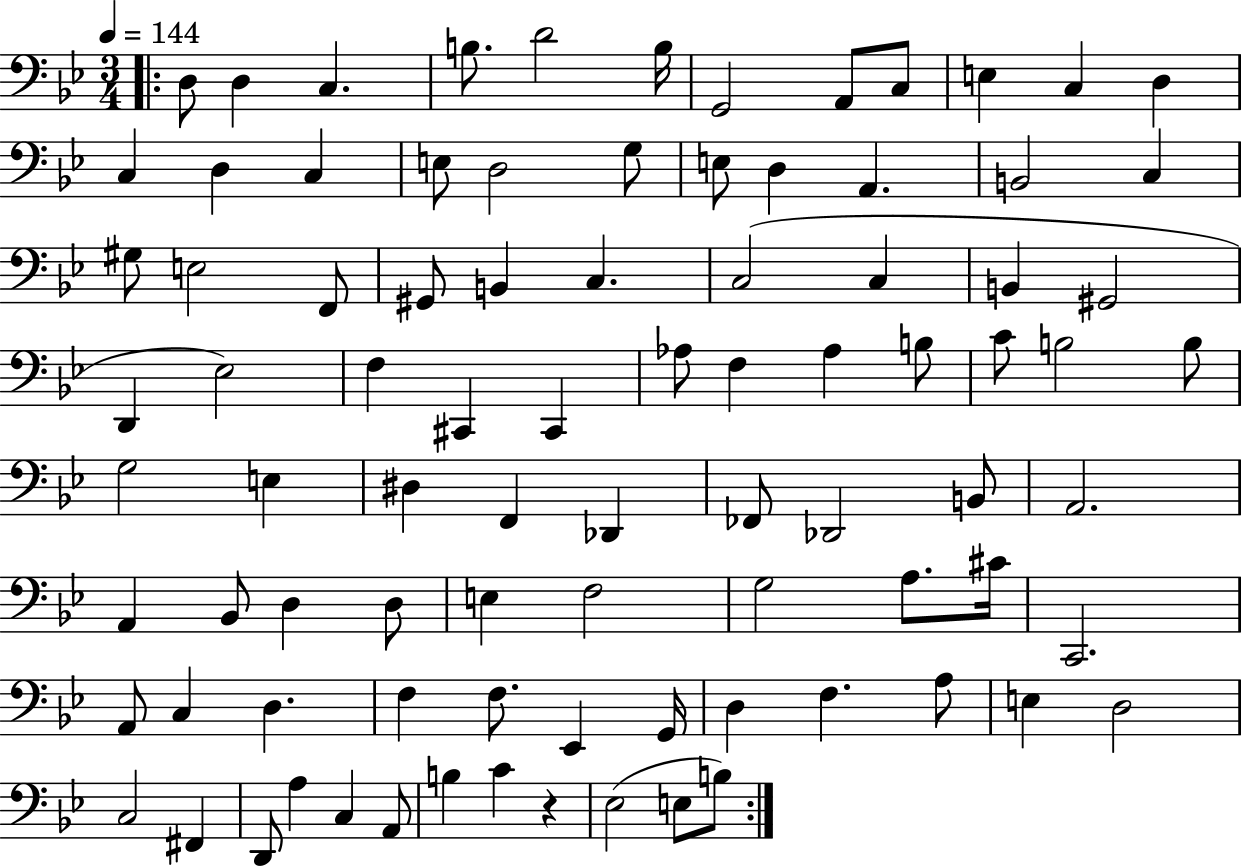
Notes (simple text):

D3/e D3/q C3/q. B3/e. D4/h B3/s G2/h A2/e C3/e E3/q C3/q D3/q C3/q D3/q C3/q E3/e D3/h G3/e E3/e D3/q A2/q. B2/h C3/q G#3/e E3/h F2/e G#2/e B2/q C3/q. C3/h C3/q B2/q G#2/h D2/q Eb3/h F3/q C#2/q C#2/q Ab3/e F3/q Ab3/q B3/e C4/e B3/h B3/e G3/h E3/q D#3/q F2/q Db2/q Fb2/e Db2/h B2/e A2/h. A2/q Bb2/e D3/q D3/e E3/q F3/h G3/h A3/e. C#4/s C2/h. A2/e C3/q D3/q. F3/q F3/e. Eb2/q G2/s D3/q F3/q. A3/e E3/q D3/h C3/h F#2/q D2/e A3/q C3/q A2/e B3/q C4/q R/q Eb3/h E3/e B3/e